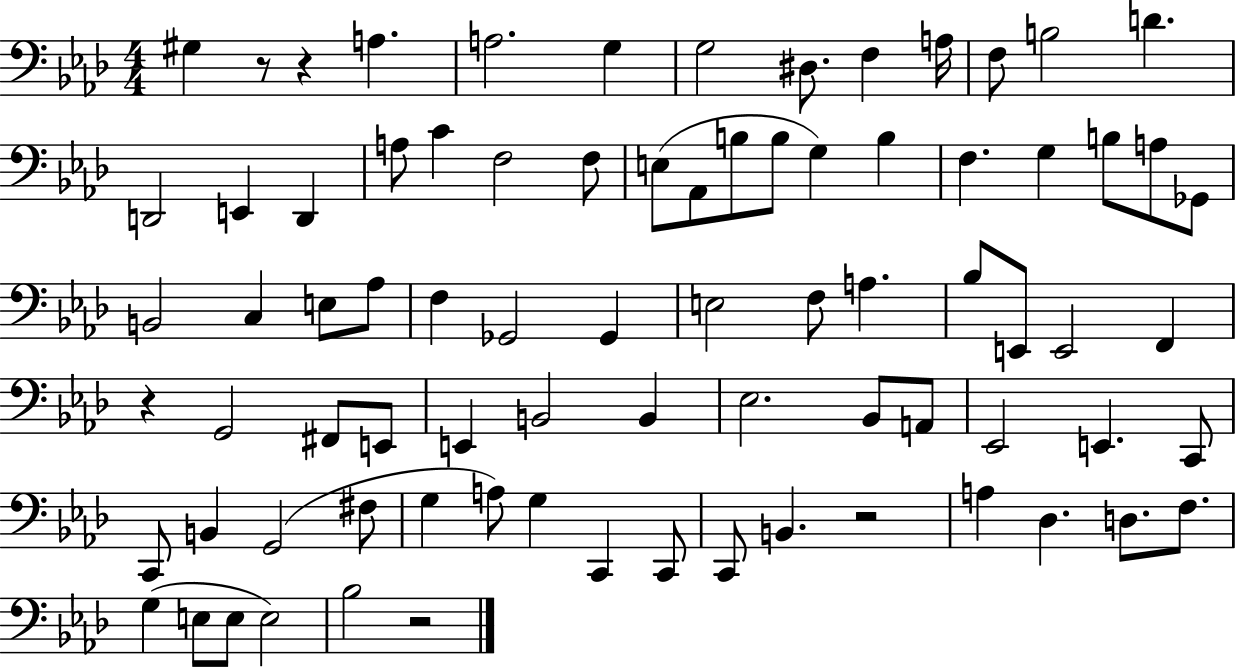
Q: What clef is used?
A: bass